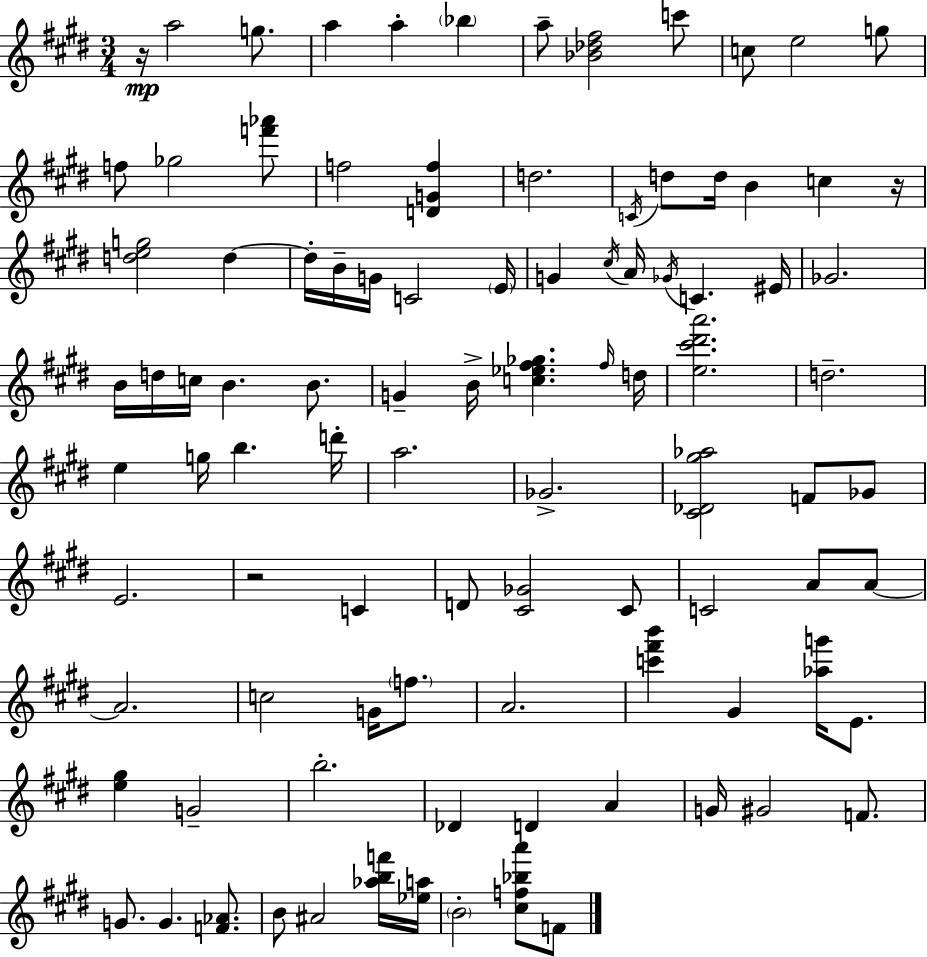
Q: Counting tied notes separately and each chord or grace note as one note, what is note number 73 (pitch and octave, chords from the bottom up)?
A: [Ab5,G6]